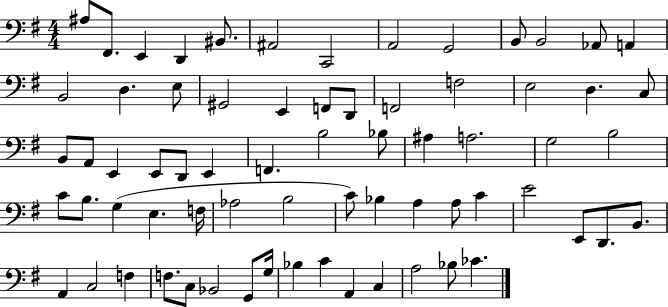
A#3/e F#2/e. E2/q D2/q B#2/e. A#2/h C2/h A2/h G2/h B2/e B2/h Ab2/e A2/q B2/h D3/q. E3/e G#2/h E2/q F2/e D2/e F2/h F3/h E3/h D3/q. C3/e B2/e A2/e E2/q E2/e D2/e E2/q F2/q. B3/h Bb3/e A#3/q A3/h. G3/h B3/h C4/e B3/e. G3/q E3/q. F3/s Ab3/h B3/h C4/e Bb3/q A3/q A3/e C4/q E4/h E2/e D2/e. B2/e. A2/q C3/h F3/q F3/e. C3/e Bb2/h G2/e G3/s Bb3/q C4/q A2/q C3/q A3/h Bb3/e Cb4/q.